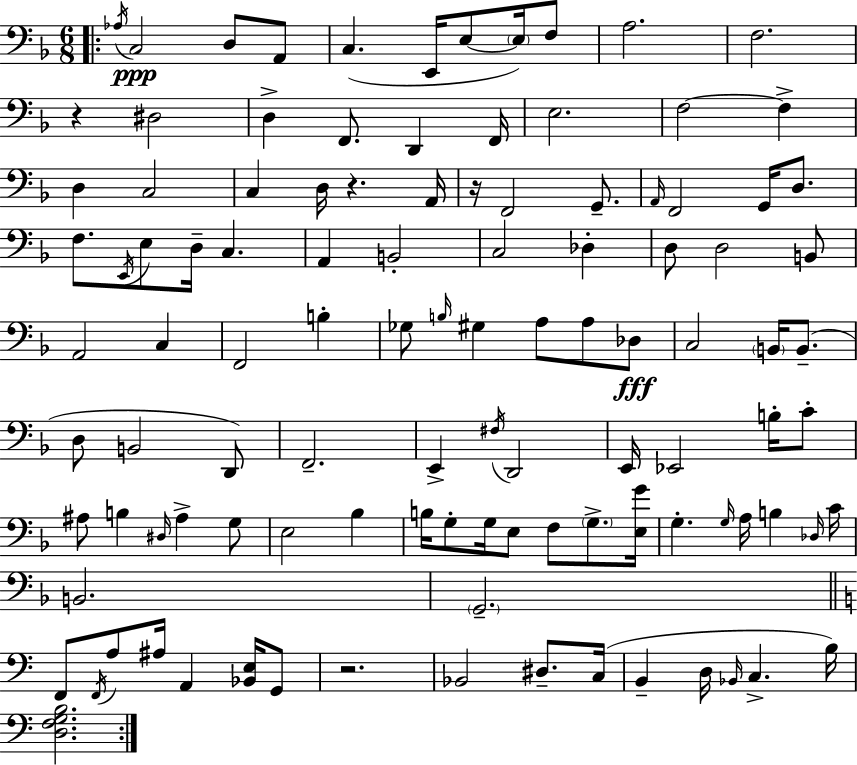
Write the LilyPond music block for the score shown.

{
  \clef bass
  \numericTimeSignature
  \time 6/8
  \key d \minor
  \repeat volta 2 { \bar ".|:" \acciaccatura { aes16 }\ppp c2 d8 a,8 | c4.( e,16 e8~ \parenthesize e16) f8 | a2. | f2. | \break r4 dis2 | d4-> f,8. d,4 f,16 | e2. | f2~ f4-> | \break d4 c2 | c4 d16 r4. a,16 | r16 f,2 g,8.-- | \grace { a,16 } f,2 g,16 d8. | \break f8. \acciaccatura { e,16 } e8 d16-- c4. | a,4 b,2-. | c2 des4-. | d8 d2 b,8 | \break a,2 c4 | f,2 b4-. | ges8 \grace { b16 } gis4 a8 a8 des8\fff | c2 \parenthesize b,16 b,8.--( | \break d8 b,2 d,8) | f,2.-- | e,4-> \acciaccatura { fis16 } d,2 | e,16 ees,2 b16-. c'8-. | \break ais8 b4 \grace { dis16 } ais4-> g8 | e2 bes4 | b16 g8-. g16 e8 f8 \parenthesize g8.-> <e g'>16 | g4.-. \grace { g16 } a16 b4 \grace { des16 } c'16 | \break b,2. | \parenthesize g,2.-- | \bar "||" \break \key c \major f,8 \acciaccatura { f,16 } a8 ais16 a,4 <bes, e>16 g,8 | r2. | bes,2 dis8.-- c16( | b,4-- d16 \grace { bes,16 } c4.-> b16) | \break <d f g b>2. | }
}